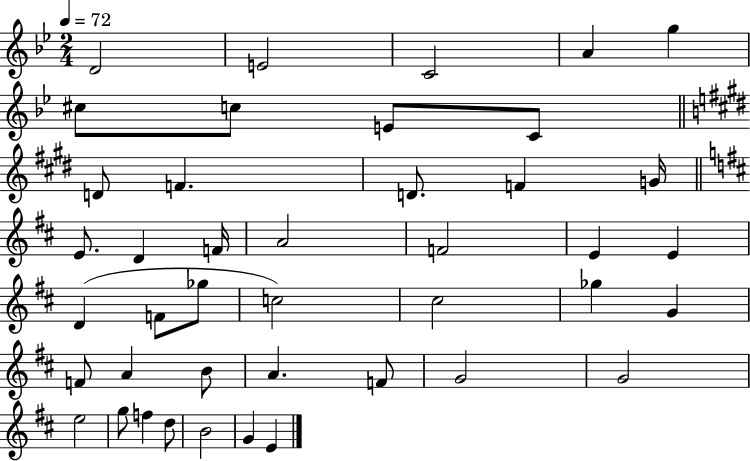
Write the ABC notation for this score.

X:1
T:
M:2/4
L:1/8
Q:1/4=72
K:Bb
D4 | =E4 | C4 | A2 g2 |
^c =c =E =C ||
K:E
=D =F3 | =D3/2 =F2 =G/2 ||
K:D
E3/2 D2 =F/2 | A4 | =F4 | E2 E2 |
(D2 =F _g | =c4) | c4 | _g2 =G2 |
=F A2 B | A3 =F | G4 | G4 |
e4 | g =f2 d | B4 | G2 E2 |]